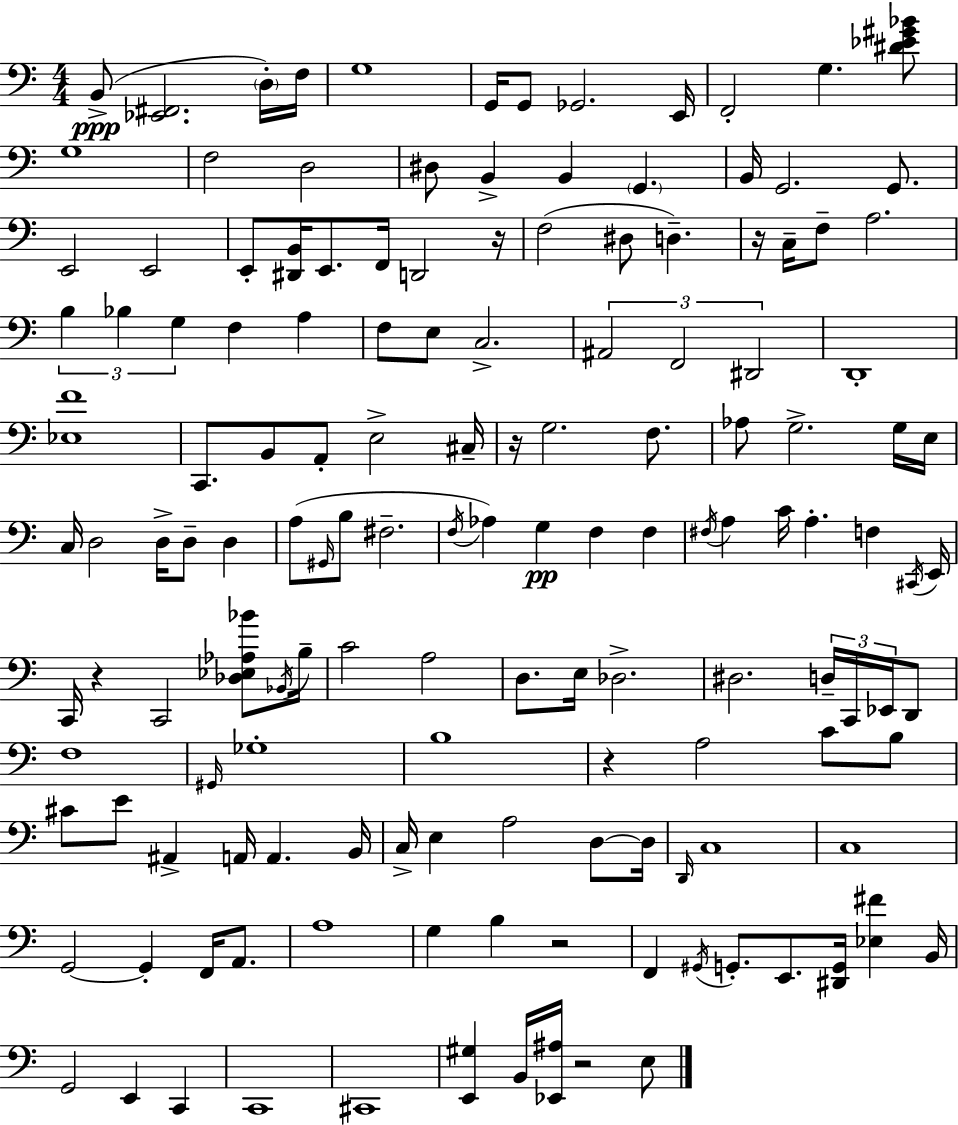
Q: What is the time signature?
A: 4/4